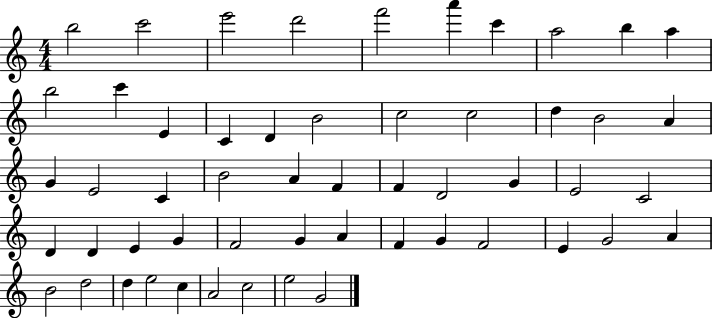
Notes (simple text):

B5/h C6/h E6/h D6/h F6/h A6/q C6/q A5/h B5/q A5/q B5/h C6/q E4/q C4/q D4/q B4/h C5/h C5/h D5/q B4/h A4/q G4/q E4/h C4/q B4/h A4/q F4/q F4/q D4/h G4/q E4/h C4/h D4/q D4/q E4/q G4/q F4/h G4/q A4/q F4/q G4/q F4/h E4/q G4/h A4/q B4/h D5/h D5/q E5/h C5/q A4/h C5/h E5/h G4/h